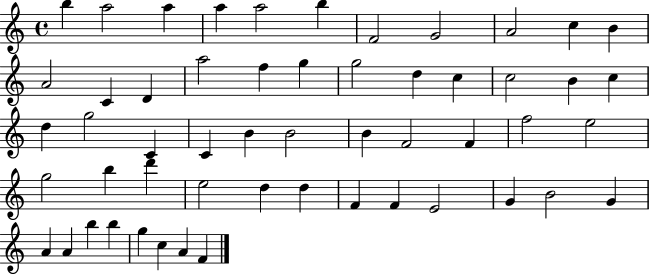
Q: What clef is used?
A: treble